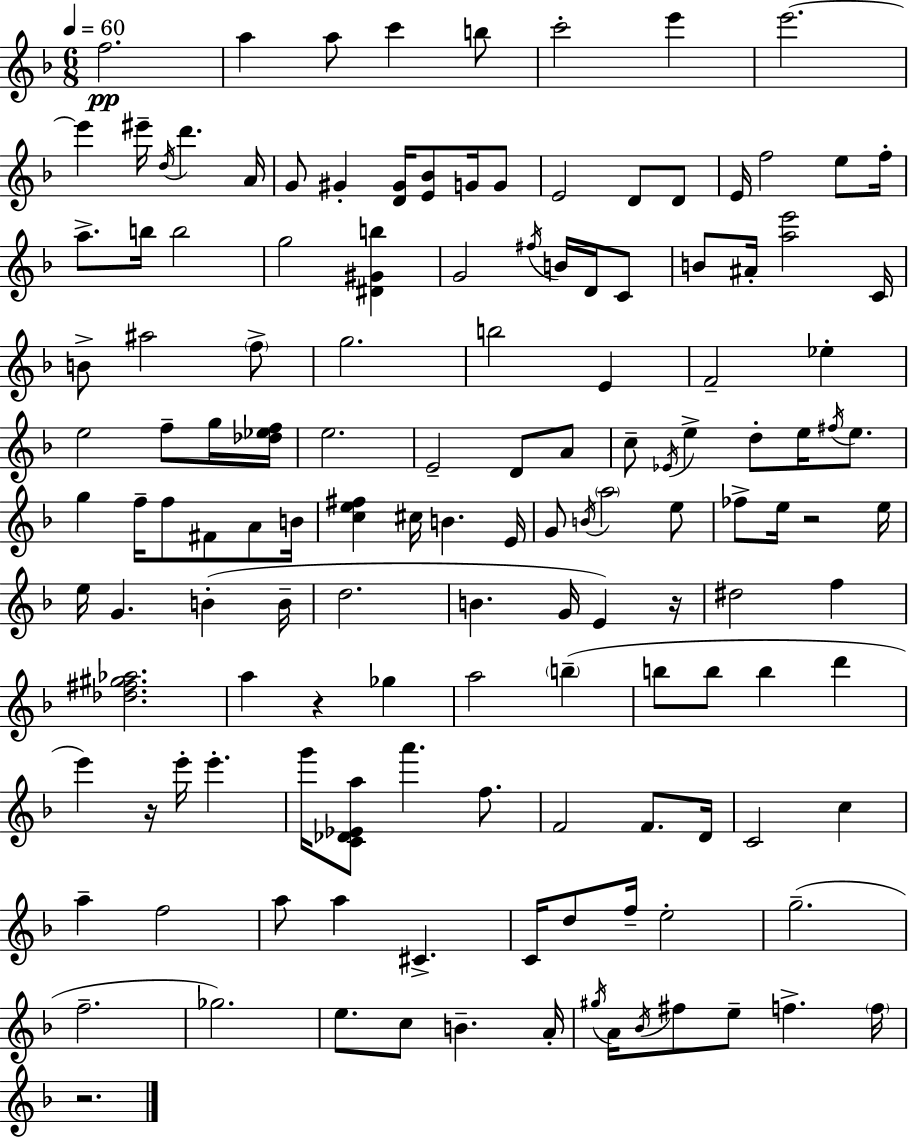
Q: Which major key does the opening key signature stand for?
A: F major